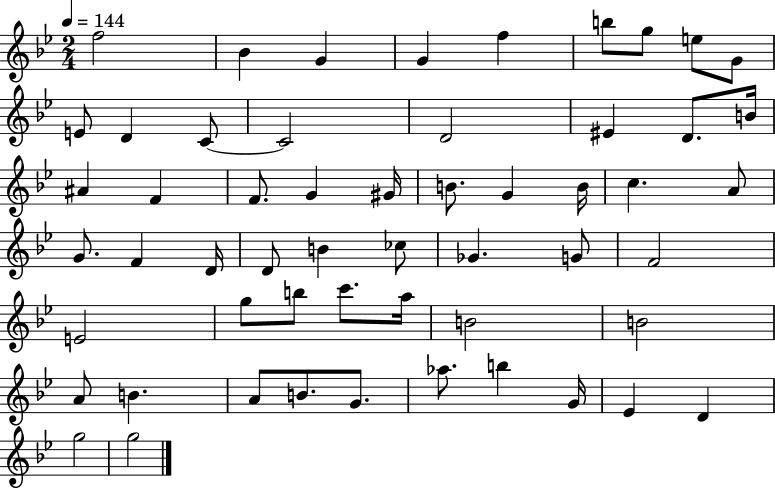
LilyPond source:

{
  \clef treble
  \numericTimeSignature
  \time 2/4
  \key bes \major
  \tempo 4 = 144
  f''2 | bes'4 g'4 | g'4 f''4 | b''8 g''8 e''8 g'8 | \break e'8 d'4 c'8~ | c'2 | d'2 | eis'4 d'8. b'16 | \break ais'4 f'4 | f'8. g'4 gis'16 | b'8. g'4 b'16 | c''4. a'8 | \break g'8. f'4 d'16 | d'8 b'4 ces''8 | ges'4. g'8 | f'2 | \break e'2 | g''8 b''8 c'''8. a''16 | b'2 | b'2 | \break a'8 b'4. | a'8 b'8. g'8. | aes''8. b''4 g'16 | ees'4 d'4 | \break g''2 | g''2 | \bar "|."
}